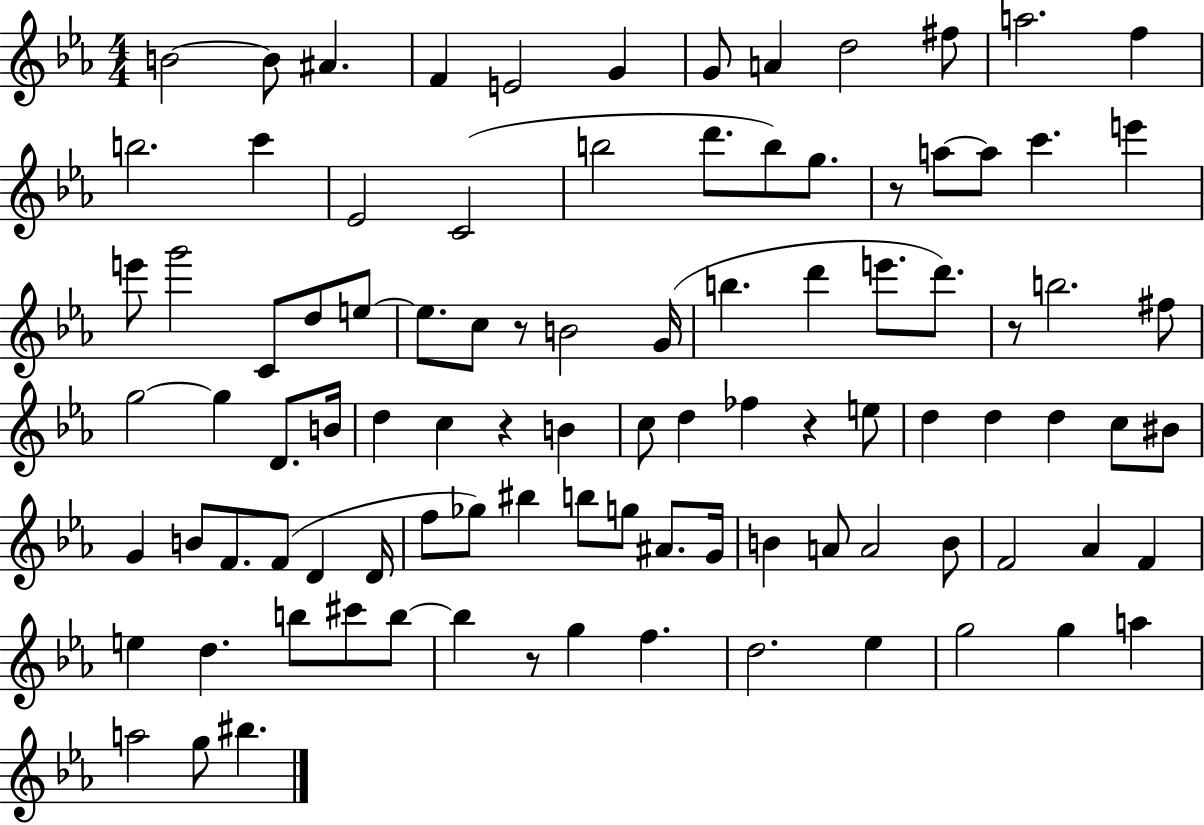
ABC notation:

X:1
T:
M:4/4
L:1/8
K:Eb
=B4- =B ^A3 | F2 =E4 G2 | G =A2 d4 ^f | =a6 f2 |
=b6 c'2 | E4 (C4 | =b4 d'3/2 =b) g3/2 | z =a- =a c'3 =e'2 |
=e' g'4 C d =e- | =e3/2 c z =B4 (G/2 | =b3 d'2 =e'3/2 d'3/2) | z =b6 ^f |
g4- g2 D3/2 =B/2 | d2 c2 z2 =B2 | c d2 _f2 z2 =e | d2 d2 d2 c ^B |
G2 =B F3/2 (F D2 D/2 | f _g) ^b2 =b =g ^A3/2 =G/2 | =B2 =A =A4 =B | F4 A2 F2 |
=e2 d3 =b ^c' =b- | =b2 z g2 f3 | d6 e2 | g4 g2 =a2 |
=a4 g ^b3 |]